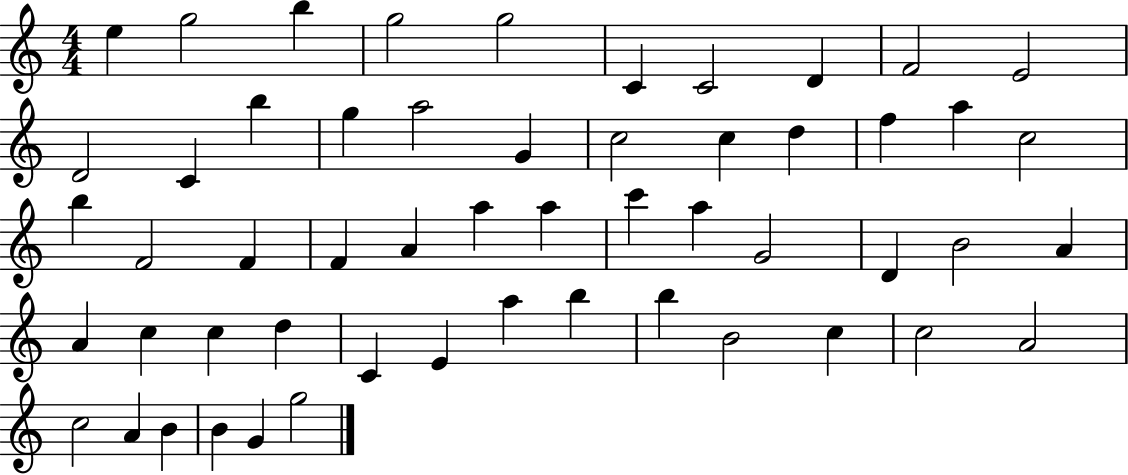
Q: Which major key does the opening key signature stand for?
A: C major